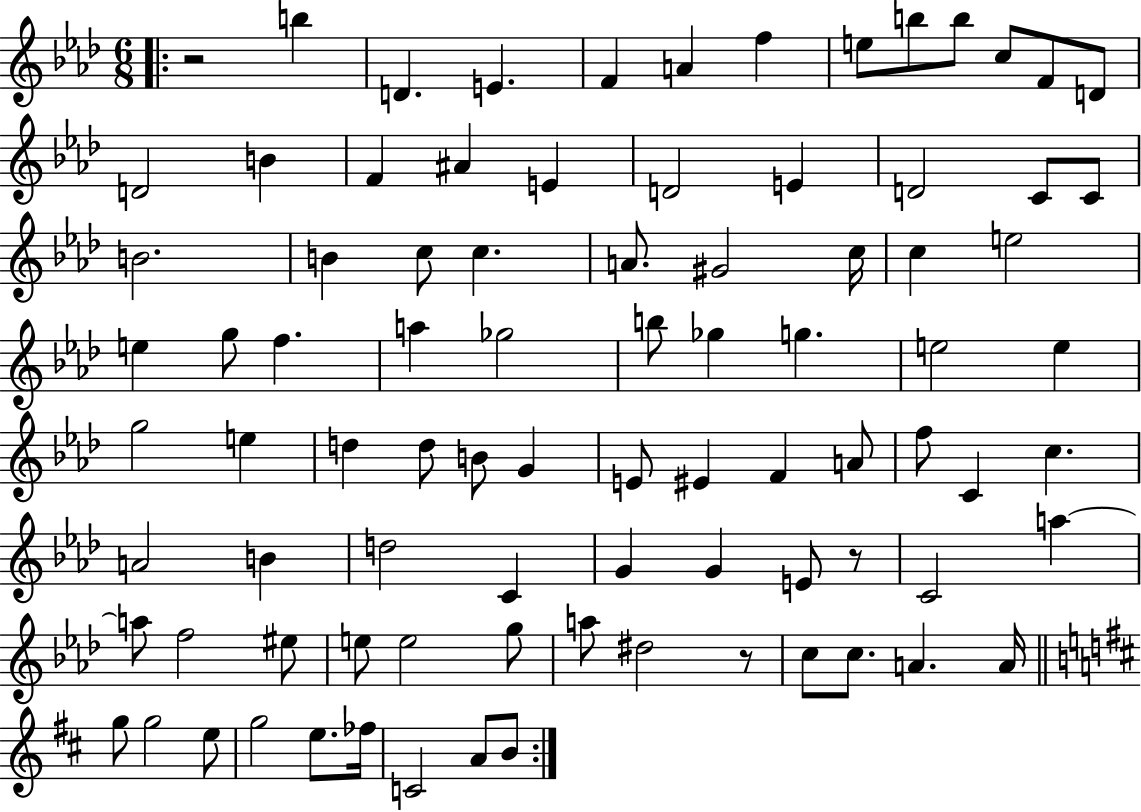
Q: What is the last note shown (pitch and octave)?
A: B4